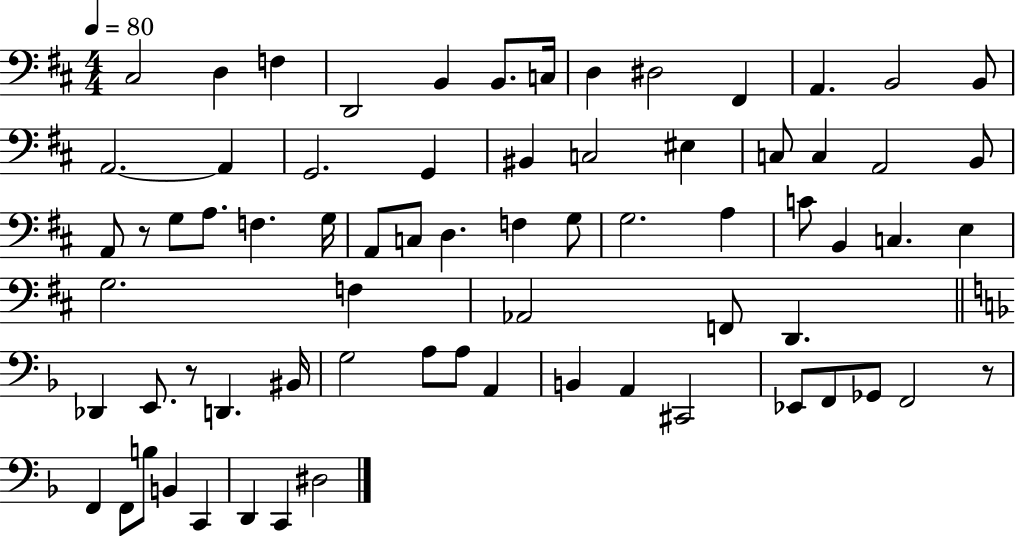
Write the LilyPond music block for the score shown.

{
  \clef bass
  \numericTimeSignature
  \time 4/4
  \key d \major
  \tempo 4 = 80
  cis2 d4 f4 | d,2 b,4 b,8. c16 | d4 dis2 fis,4 | a,4. b,2 b,8 | \break a,2.~ a,4 | g,2. g,4 | bis,4 c2 eis4 | c8 c4 a,2 b,8 | \break a,8 r8 g8 a8. f4. g16 | a,8 c8 d4. f4 g8 | g2. a4 | c'8 b,4 c4. e4 | \break g2. f4 | aes,2 f,8 d,4. | \bar "||" \break \key f \major des,4 e,8. r8 d,4. bis,16 | g2 a8 a8 a,4 | b,4 a,4 cis,2 | ees,8 f,8 ges,8 f,2 r8 | \break f,4 f,8 b8 b,4 c,4 | d,4 c,4 dis2 | \bar "|."
}